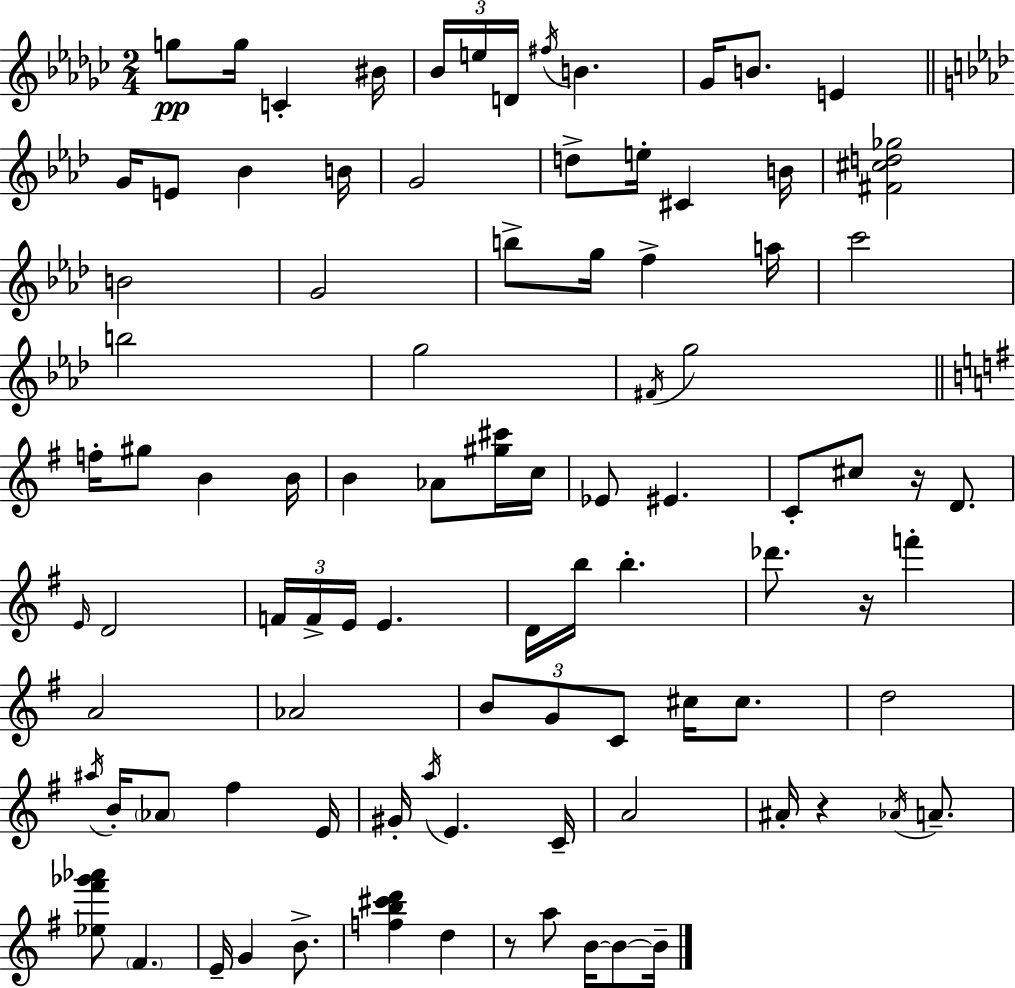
{
  \clef treble
  \numericTimeSignature
  \time 2/4
  \key ees \minor
  g''8\pp g''16 c'4-. bis'16 | \tuplet 3/2 { bes'16 e''16 d'16 } \acciaccatura { fis''16 } b'4. | ges'16 b'8. e'4 | \bar "||" \break \key aes \major g'16 e'8 bes'4 b'16 | g'2 | d''8-> e''16-. cis'4 b'16 | <fis' cis'' d'' ges''>2 | \break b'2 | g'2 | b''8-> g''16 f''4-> a''16 | c'''2 | \break b''2 | g''2 | \acciaccatura { fis'16 } g''2 | \bar "||" \break \key g \major f''16-. gis''8 b'4 b'16 | b'4 aes'8 <gis'' cis'''>16 c''16 | ees'8 eis'4. | c'8-. cis''8 r16 d'8. | \break \grace { e'16 } d'2 | \tuplet 3/2 { f'16 f'16-> e'16 } e'4. | d'16 b''16 b''4.-. | des'''8. r16 f'''4-. | \break a'2 | aes'2 | \tuplet 3/2 { b'8 g'8 c'8 } cis''16 cis''8. | d''2 | \break \acciaccatura { ais''16 } b'16-. \parenthesize aes'8 fis''4 e'16 | gis'16-. \acciaccatura { a''16 } e'4. c'16-- | a'2 | ais'16-. r4 \acciaccatura { aes'16 } a'8.-- | \break <ees'' fis''' ges''' aes'''>8 \parenthesize fis'4. | e'16-- g'4 b'8.-> | <f'' b'' cis''' d'''>4 d''4 | r8 a''8 b'16~ b'8~ b'16-- | \break \bar "|."
}